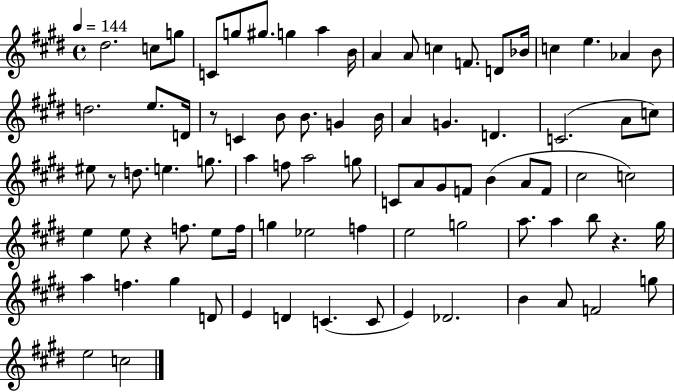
D#5/h. C5/e G5/e C4/e G5/e G#5/e. G5/q A5/q B4/s A4/q A4/e C5/q F4/e. D4/e Bb4/s C5/q E5/q. Ab4/q B4/e D5/h. E5/e. D4/s R/e C4/q B4/e B4/e. G4/q B4/s A4/q G4/q. D4/q. C4/h. A4/e C5/e E#5/e R/e D5/e. E5/q. G5/e. A5/q F5/e A5/h G5/e C4/e A4/e G#4/e F4/e B4/q A4/e F4/e C#5/h C5/h E5/q E5/e R/q F5/e. E5/e F5/s G5/q Eb5/h F5/q E5/h G5/h A5/e. A5/q B5/e R/q. G#5/s A5/q F5/q. G#5/q D4/e E4/q D4/q C4/q. C4/e E4/q Db4/h. B4/q A4/e F4/h G5/e E5/h C5/h